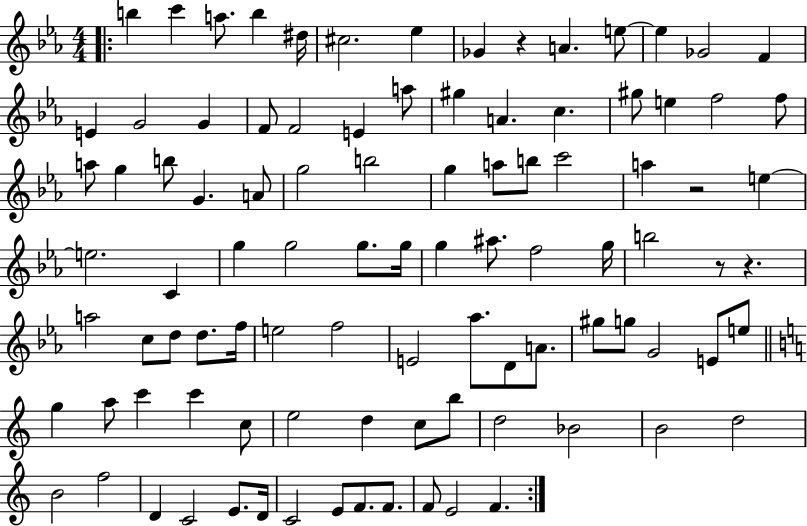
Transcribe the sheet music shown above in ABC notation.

X:1
T:
M:4/4
L:1/8
K:Eb
|: =b2 c'2 =a3/2 =b2 ^d/2 | ^c6 e2 | _G2 z2 =A3 =e- | =e2 _G4 F2 |
=E2 G4 G2 | F F4 =E2 =a | ^g2 =A3 c3 | ^g =e2 f4 f |
=a g2 =b G3 =A | g4 =b4 | g2 =a =b c'4 | =a2 z4 =e2- |
=e6 C2 | g2 g4 g3/2 g/2 | g2 ^a3/2 f4 g/2 | =b4 z z3 |
=a4 c d d3/2 f/2 | =e4 f4 | =E4 a3/2 D =A3/2 | ^g =g =G4 =E =e ||
K:C
g2 a c'2 c'2 c | e4 d2 c b | d4 _B4 | B4 d4 |
B4 f4 | D2 C4 E3/2 D/2 | C4 E F3/2 F3/2 | F E4 F3 :|